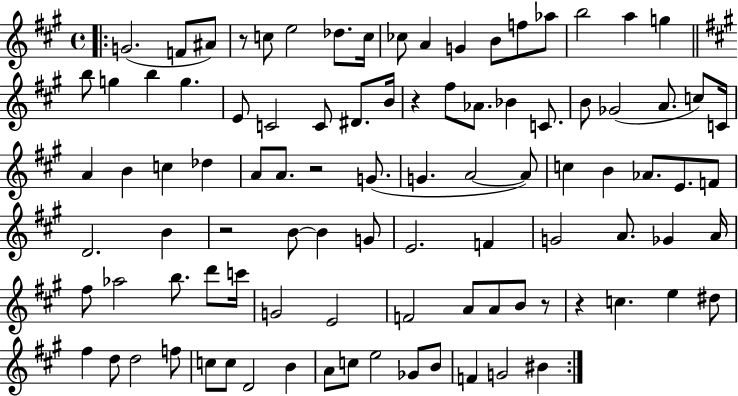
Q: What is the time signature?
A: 4/4